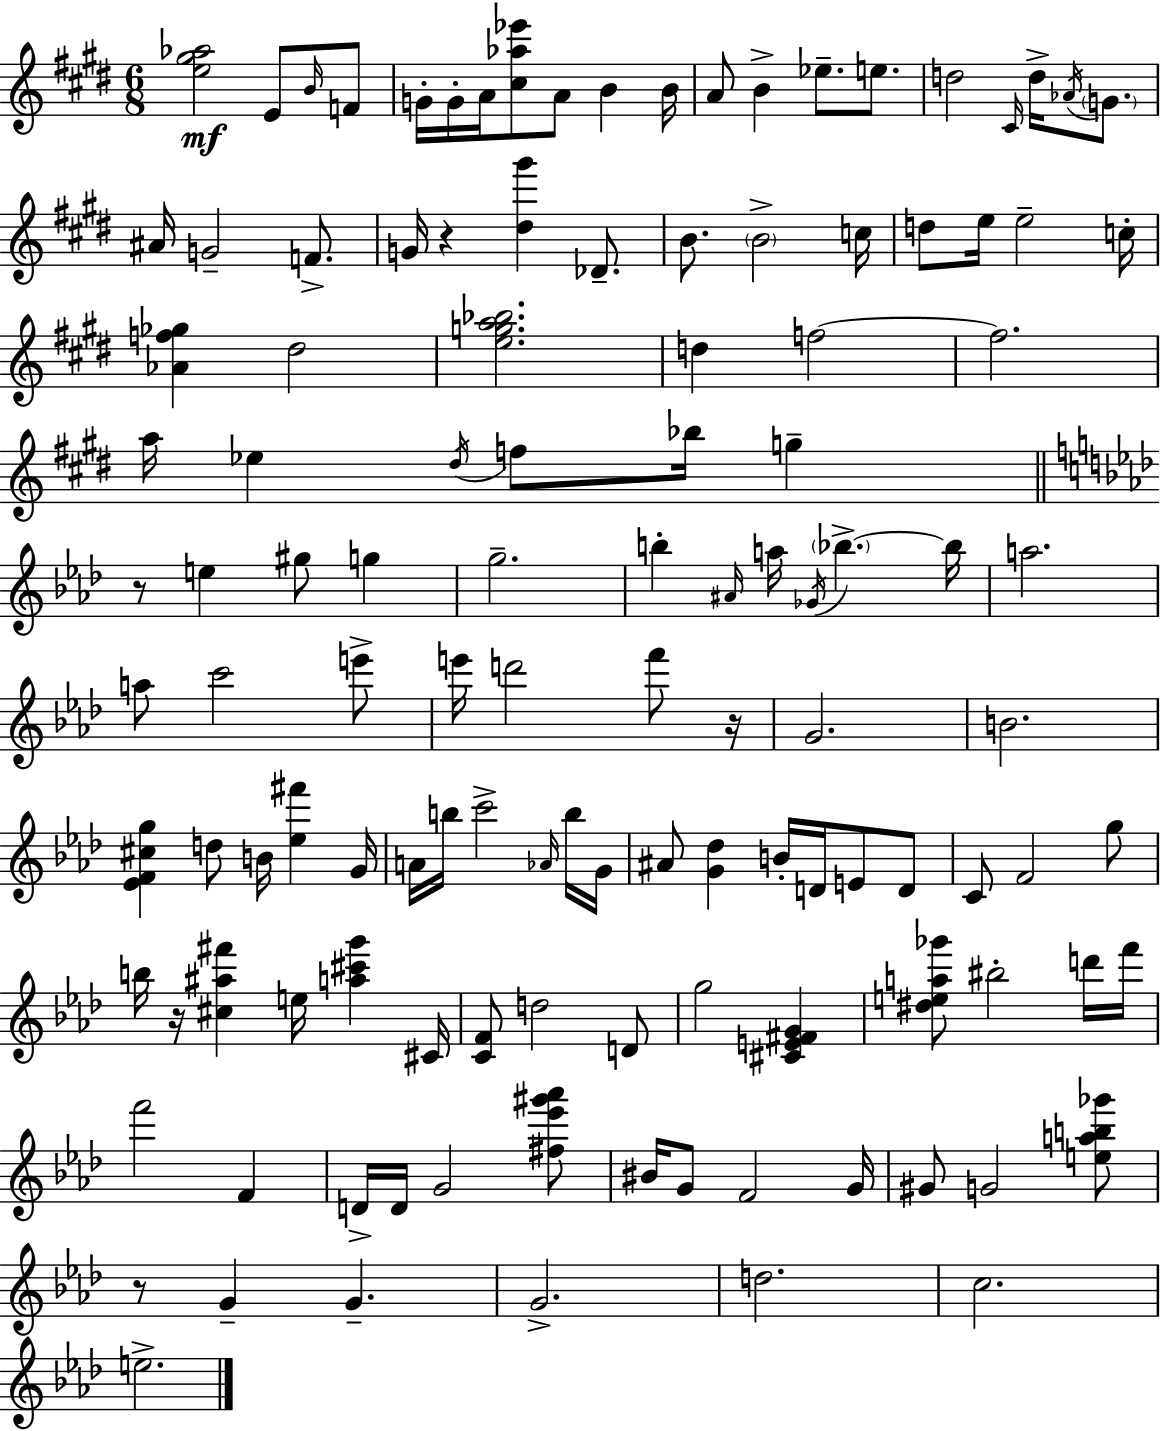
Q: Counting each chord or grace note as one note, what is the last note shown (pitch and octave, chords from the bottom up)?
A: E5